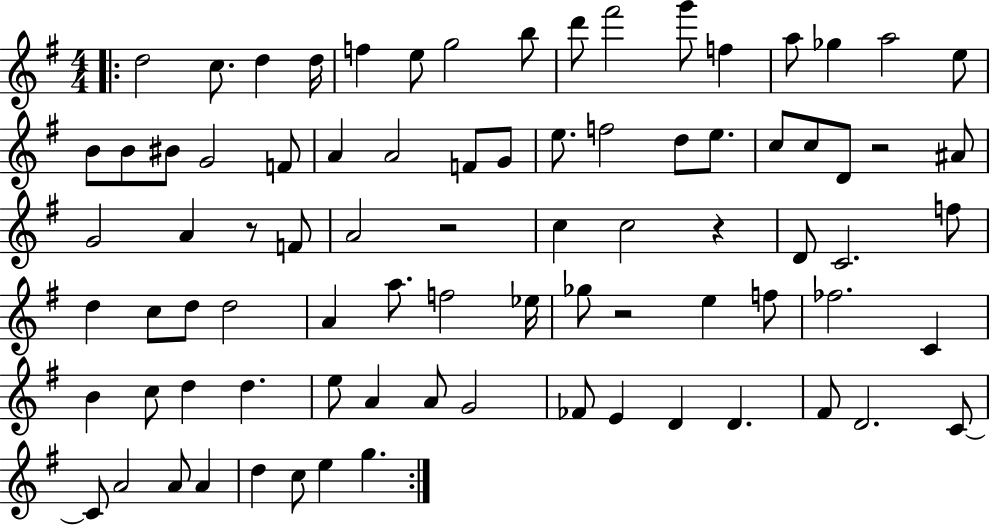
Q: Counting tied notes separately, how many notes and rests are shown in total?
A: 83